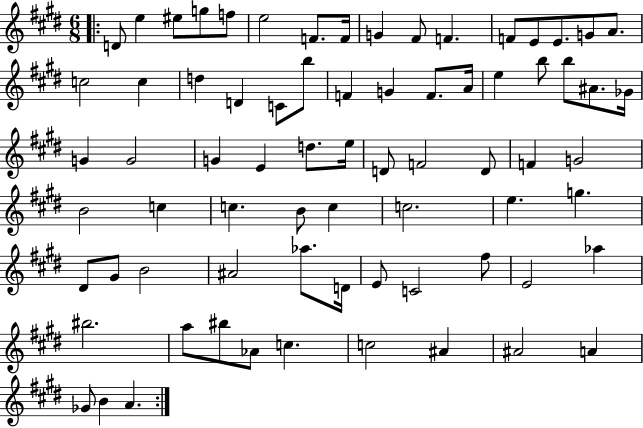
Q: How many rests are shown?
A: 0